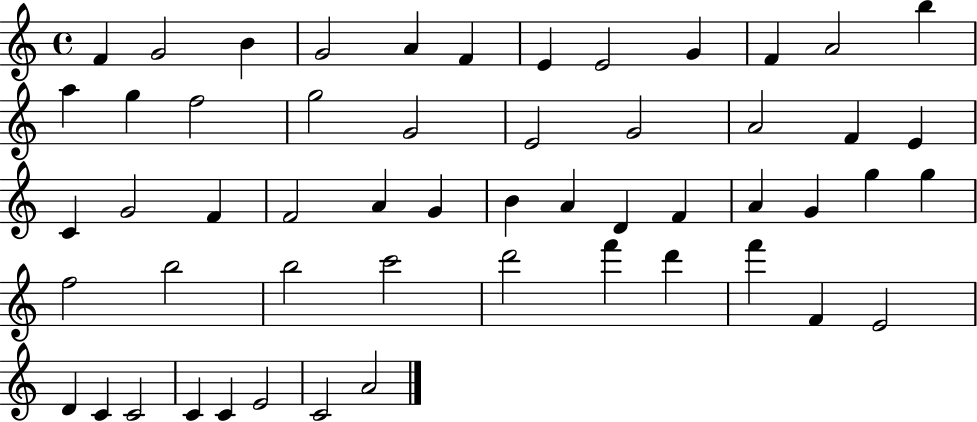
{
  \clef treble
  \time 4/4
  \defaultTimeSignature
  \key c \major
  f'4 g'2 b'4 | g'2 a'4 f'4 | e'4 e'2 g'4 | f'4 a'2 b''4 | \break a''4 g''4 f''2 | g''2 g'2 | e'2 g'2 | a'2 f'4 e'4 | \break c'4 g'2 f'4 | f'2 a'4 g'4 | b'4 a'4 d'4 f'4 | a'4 g'4 g''4 g''4 | \break f''2 b''2 | b''2 c'''2 | d'''2 f'''4 d'''4 | f'''4 f'4 e'2 | \break d'4 c'4 c'2 | c'4 c'4 e'2 | c'2 a'2 | \bar "|."
}